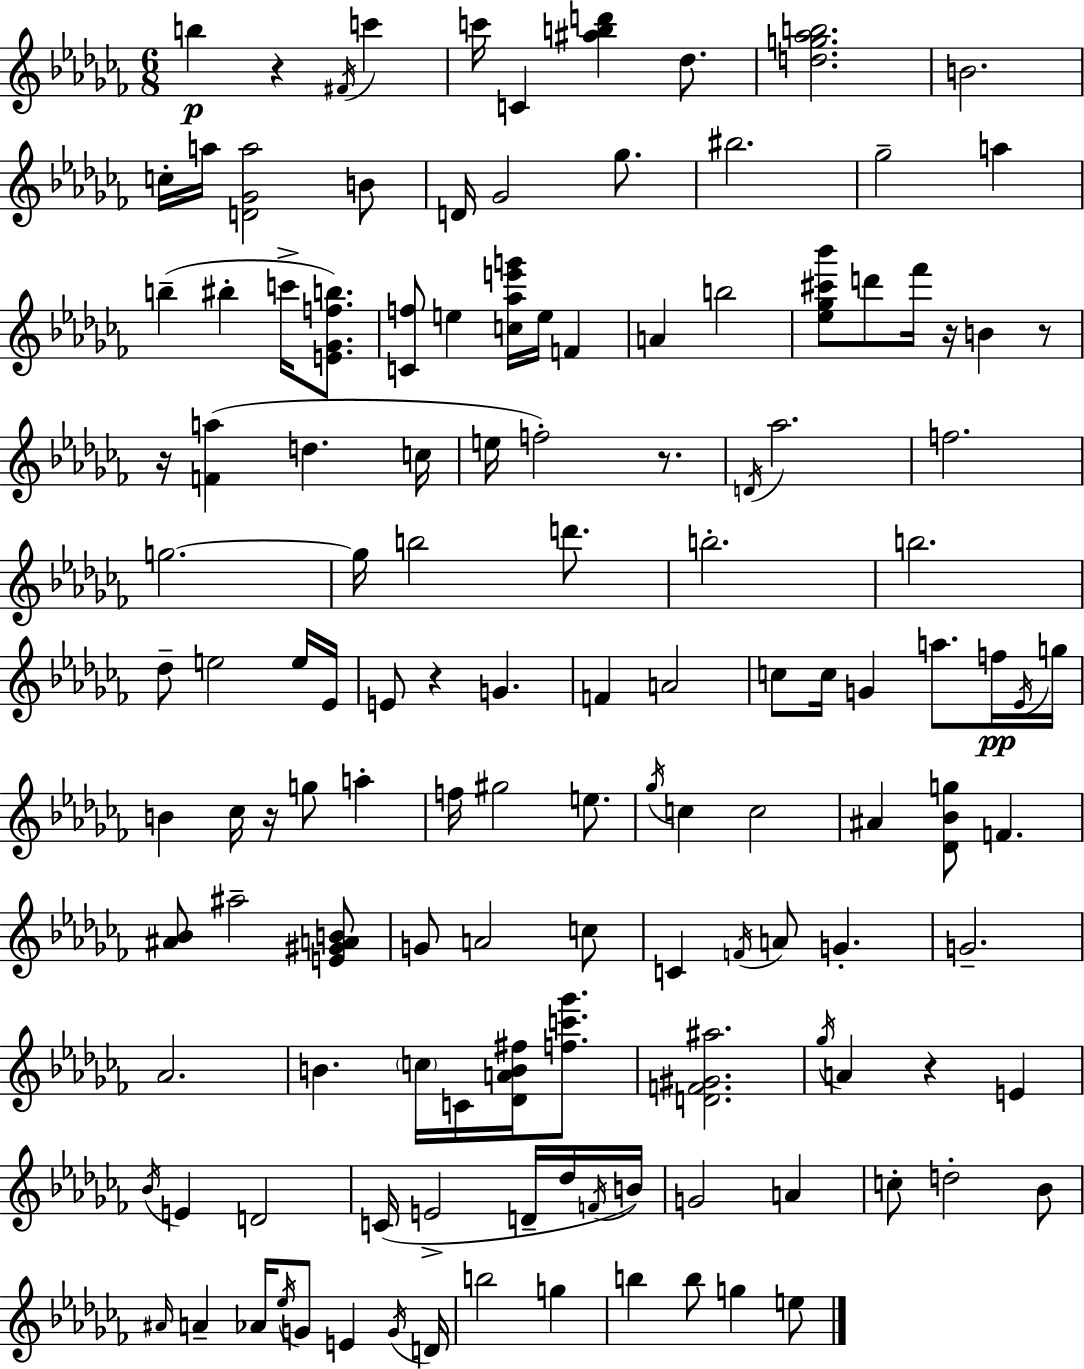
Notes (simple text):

B5/q R/q {F#4/s} C6/q C6/s C4/q [A#5,B5,D6]/q Db5/e. [D5,G5,Ab5,B5]/h. B4/h. C5/s A5/s [D4,Gb4,A5]/h B4/e D4/s Gb4/h Gb5/e. B#5/h. Gb5/h A5/q B5/q B#5/q C6/s [E4,Gb4,F5,B5]/e. [C4,F5]/e E5/q [C5,Ab5,E6,G6]/s E5/s F4/q A4/q B5/h [Eb5,Gb5,C#6,Bb6]/e D6/e Fb6/s R/s B4/q R/e R/s [F4,A5]/q D5/q. C5/s E5/s F5/h R/e. {D4/s} Ab5/h. F5/h. G5/h. G5/s B5/h D6/e. B5/h. B5/h. Db5/e E5/h E5/s Eb4/s E4/e R/q G4/q. F4/q A4/h C5/e C5/s G4/q A5/e. F5/s {Eb4/s} G5/s B4/q Cb5/s R/s G5/e A5/q F5/s G#5/h E5/e. {Gb5/s} C5/q C5/h A#4/q [Db4,Bb4,G5]/e F4/q. [A#4,Bb4]/e A#5/h [E4,G#4,A4,B4]/e G4/e A4/h C5/e C4/q {F4/s} A4/e G4/q. G4/h. Ab4/h. B4/q. C5/s C4/s [Db4,A4,B4,F#5]/s [F5,C6,Gb6]/e. [D4,F4,G#4,A#5]/h. {Gb5/s} A4/q R/q E4/q {Bb4/s} E4/q D4/h C4/s E4/h D4/s Db5/s {F4/s} B4/s G4/h A4/q C5/e D5/h Bb4/e {A#4/s} A4/q Ab4/s {Eb5/s} G4/e E4/q {G4/s} D4/s B5/h G5/q B5/q B5/e G5/q E5/e